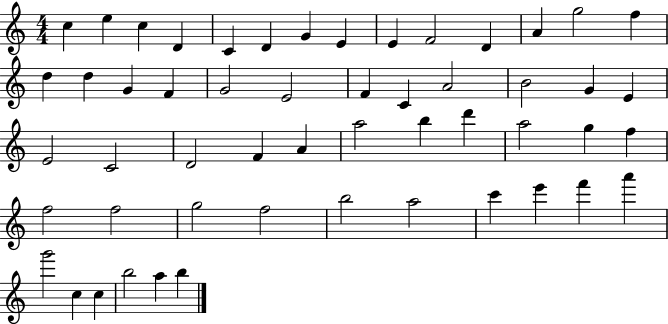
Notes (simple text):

C5/q E5/q C5/q D4/q C4/q D4/q G4/q E4/q E4/q F4/h D4/q A4/q G5/h F5/q D5/q D5/q G4/q F4/q G4/h E4/h F4/q C4/q A4/h B4/h G4/q E4/q E4/h C4/h D4/h F4/q A4/q A5/h B5/q D6/q A5/h G5/q F5/q F5/h F5/h G5/h F5/h B5/h A5/h C6/q E6/q F6/q A6/q G6/h C5/q C5/q B5/h A5/q B5/q